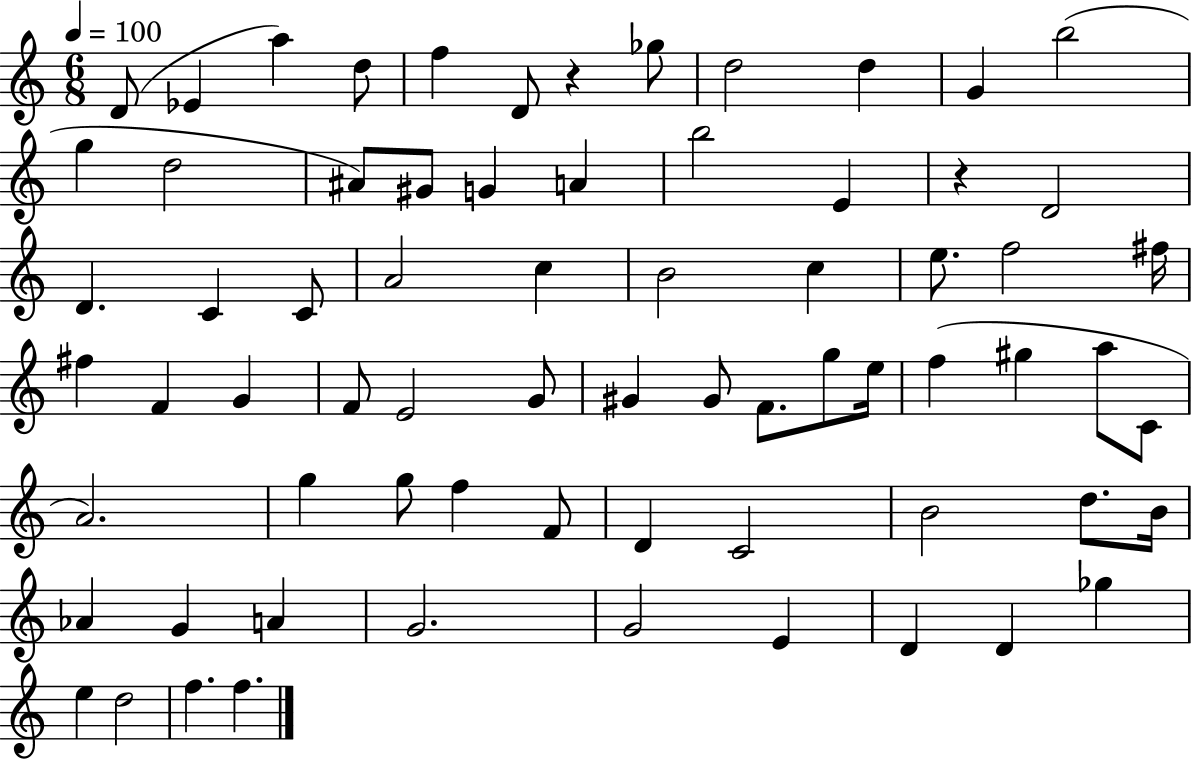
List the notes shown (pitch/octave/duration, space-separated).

D4/e Eb4/q A5/q D5/e F5/q D4/e R/q Gb5/e D5/h D5/q G4/q B5/h G5/q D5/h A#4/e G#4/e G4/q A4/q B5/h E4/q R/q D4/h D4/q. C4/q C4/e A4/h C5/q B4/h C5/q E5/e. F5/h F#5/s F#5/q F4/q G4/q F4/e E4/h G4/e G#4/q G#4/e F4/e. G5/e E5/s F5/q G#5/q A5/e C4/e A4/h. G5/q G5/e F5/q F4/e D4/q C4/h B4/h D5/e. B4/s Ab4/q G4/q A4/q G4/h. G4/h E4/q D4/q D4/q Gb5/q E5/q D5/h F5/q. F5/q.